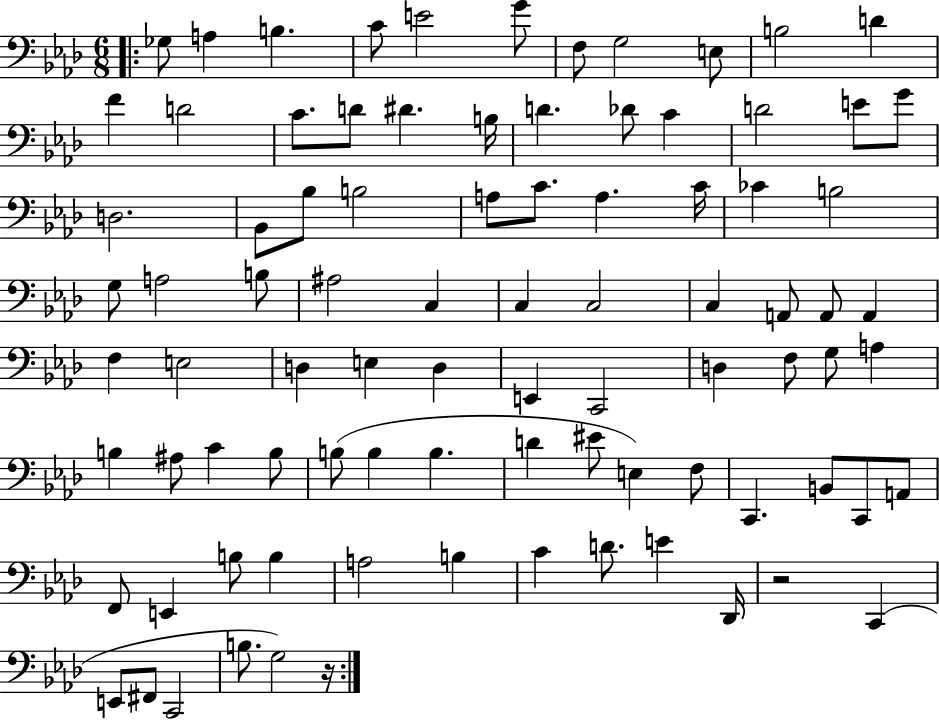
Gb3/e A3/q B3/q. C4/e E4/h G4/e F3/e G3/h E3/e B3/h D4/q F4/q D4/h C4/e. D4/e D#4/q. B3/s D4/q. Db4/e C4/q D4/h E4/e G4/e D3/h. Bb2/e Bb3/e B3/h A3/e C4/e. A3/q. C4/s Cb4/q B3/h G3/e A3/h B3/e A#3/h C3/q C3/q C3/h C3/q A2/e A2/e A2/q F3/q E3/h D3/q E3/q D3/q E2/q C2/h D3/q F3/e G3/e A3/q B3/q A#3/e C4/q B3/e B3/e B3/q B3/q. D4/q E#4/e E3/q F3/e C2/q. B2/e C2/e A2/e F2/e E2/q B3/e B3/q A3/h B3/q C4/q D4/e. E4/q Db2/s R/h C2/q E2/e F#2/e C2/h B3/e. G3/h R/s